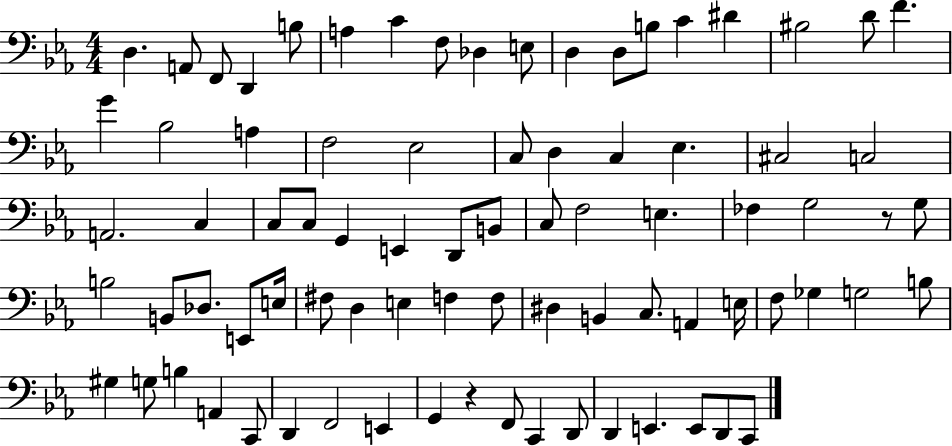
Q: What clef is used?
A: bass